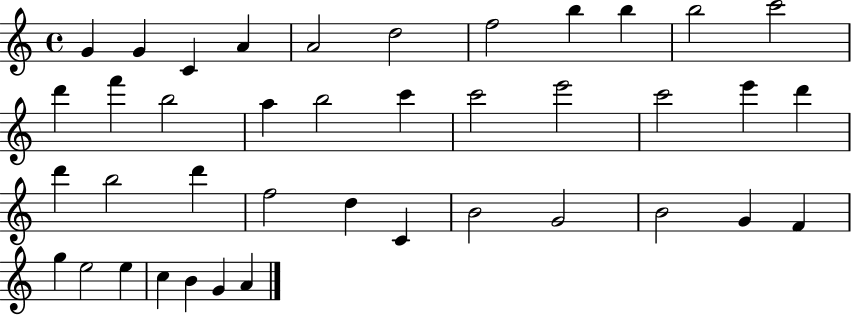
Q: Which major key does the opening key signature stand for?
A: C major